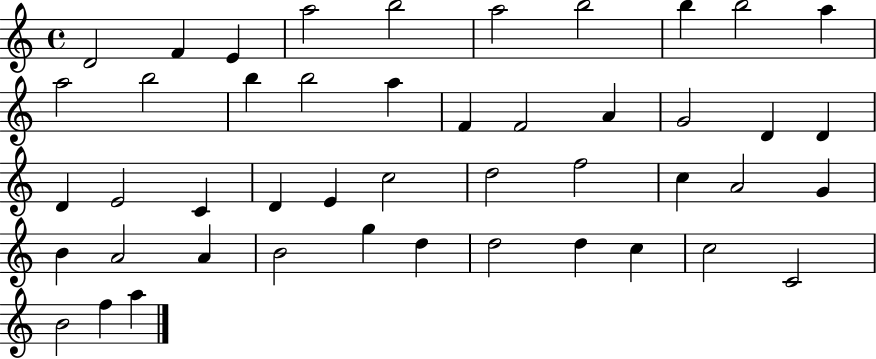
D4/h F4/q E4/q A5/h B5/h A5/h B5/h B5/q B5/h A5/q A5/h B5/h B5/q B5/h A5/q F4/q F4/h A4/q G4/h D4/q D4/q D4/q E4/h C4/q D4/q E4/q C5/h D5/h F5/h C5/q A4/h G4/q B4/q A4/h A4/q B4/h G5/q D5/q D5/h D5/q C5/q C5/h C4/h B4/h F5/q A5/q